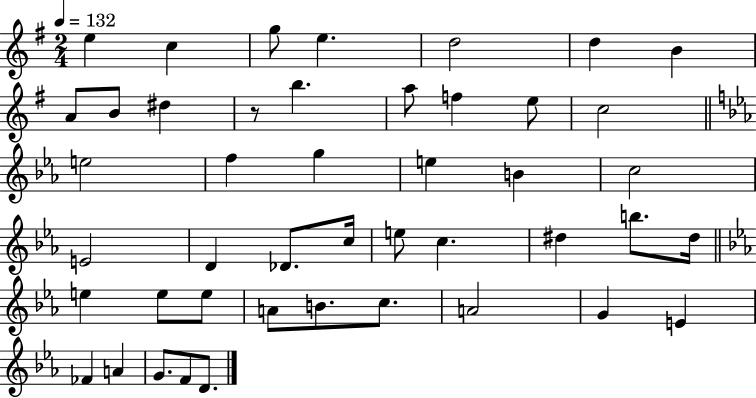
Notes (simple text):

E5/q C5/q G5/e E5/q. D5/h D5/q B4/q A4/e B4/e D#5/q R/e B5/q. A5/e F5/q E5/e C5/h E5/h F5/q G5/q E5/q B4/q C5/h E4/h D4/q Db4/e. C5/s E5/e C5/q. D#5/q B5/e. D#5/s E5/q E5/e E5/e A4/e B4/e. C5/e. A4/h G4/q E4/q Fb4/q A4/q G4/e. F4/e D4/e.